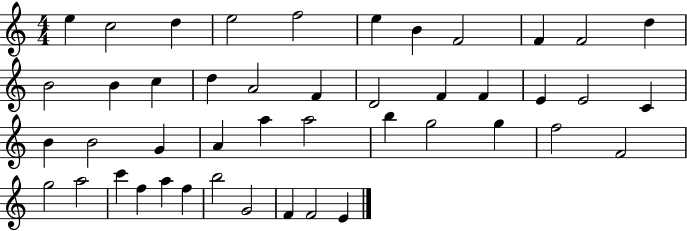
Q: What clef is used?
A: treble